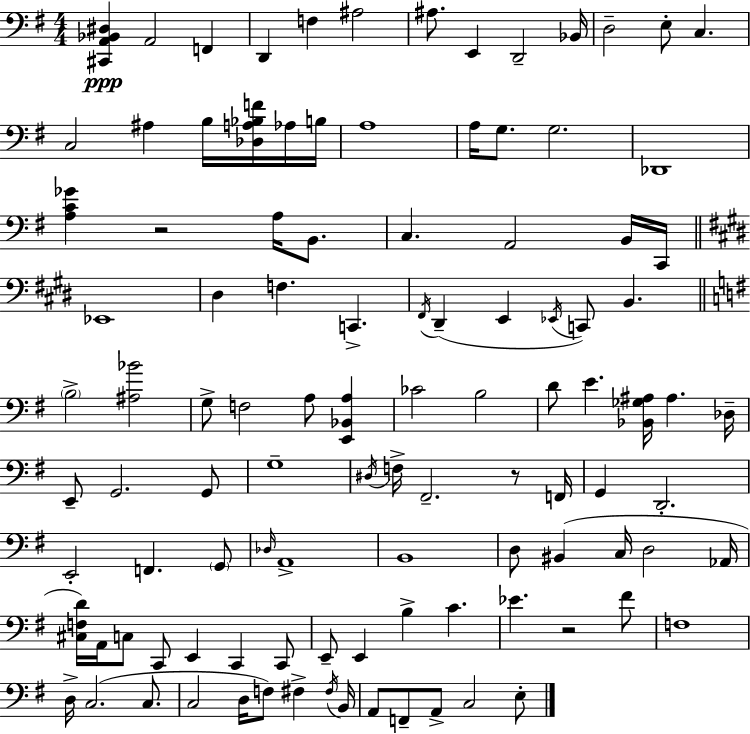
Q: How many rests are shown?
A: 3